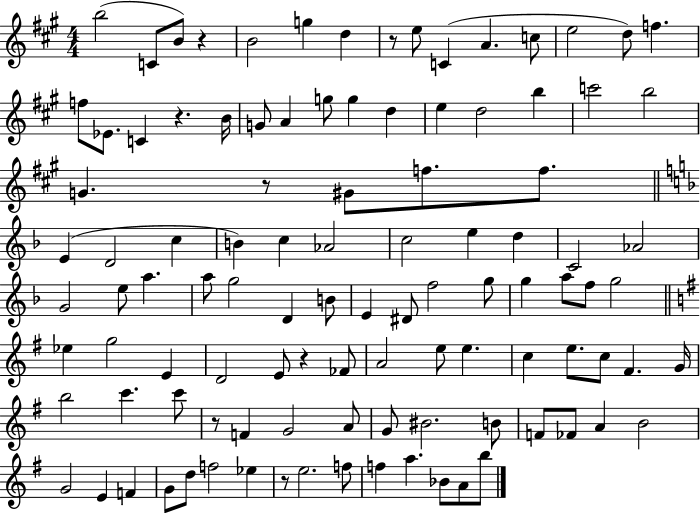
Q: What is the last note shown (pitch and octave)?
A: B5